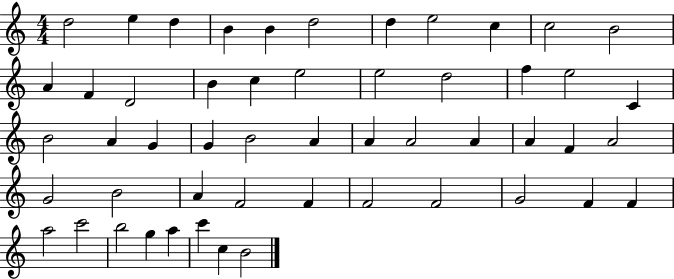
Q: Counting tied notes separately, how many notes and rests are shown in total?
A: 52